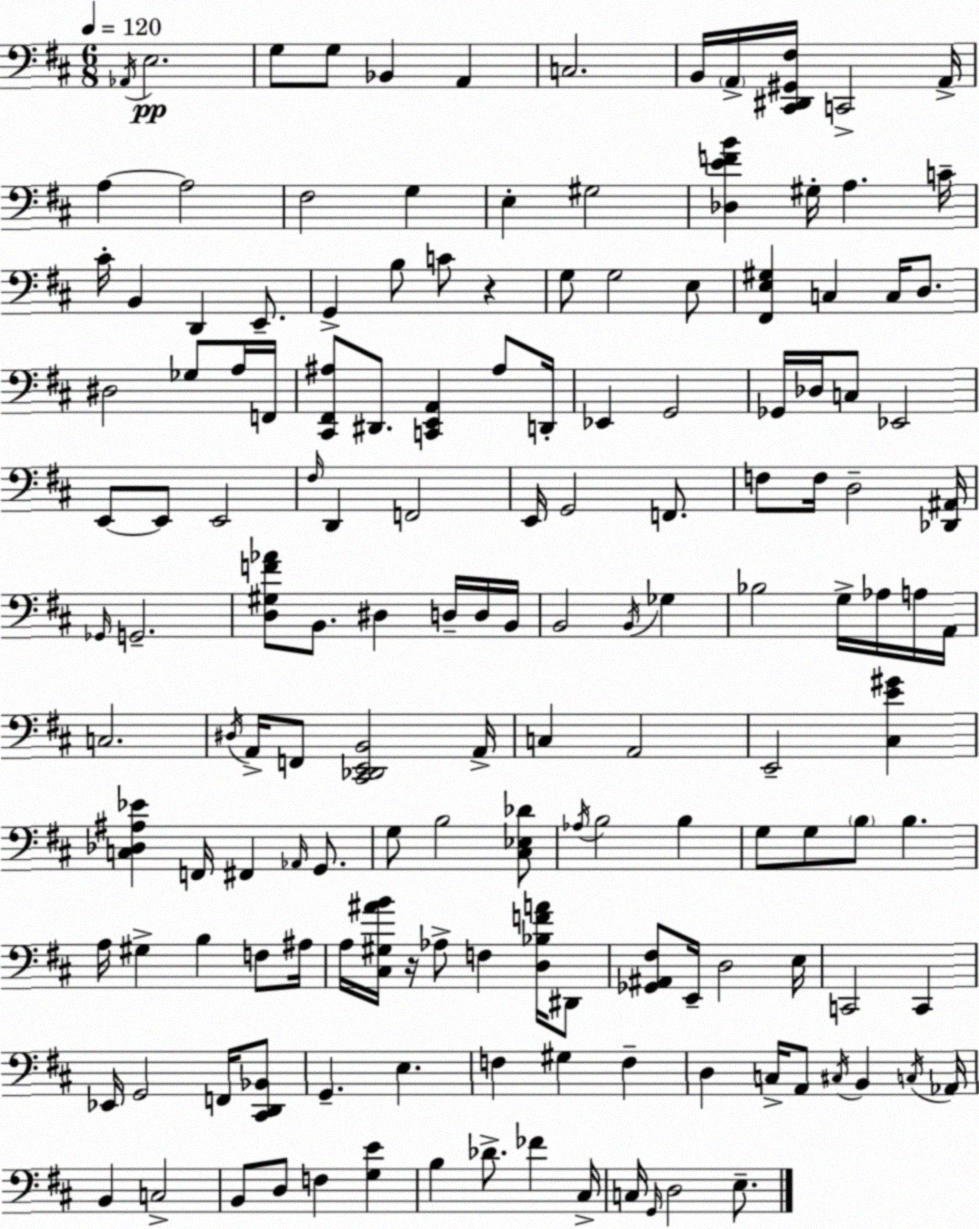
X:1
T:
M:6/8
L:1/8
Q:1/4=120
K:D clef=bass
{/_A,,/2} !pp!E,6 | G, G, _B,,2 A,,2 | =C,6 | B,,/2 !accent!A,,/2 [C,,^D,,^G,,F,]/2 !accent!=C,,4 !accent!A,,/2 |
A,2- A,4 | F,4 G,2 | .E,2 ^G,4 | [_D,E=FB]2 .^G,/2 A,3 !tenuto!=C/2 |
.C/2 B,,2 D,,2 !tenuto!E,,3/2 | !accent!G,,2 B, =C z2 | G, G,4 E, | [F,,E,^G,]2 =C,2 =C,/2 D,3/2 |
^D,4 _G, A,/2 =F,,/2 | [C,,F,,^A,] ^D,,3/2 [=C,,E,,=A,,]2 ^A, .=D,,/2 | _E,,2 G,,4 | _G,,/2 _D,/2 =C, _E,,4 |
E,,- E,, E,,4 | {F,/2} D,,2 =F,,4 | E,,/2 G,,4 =F,,3/2 | =F, =F,/2 !tenuto!D,4 [_D,,^A,,]/2 |
{_G,,/2} !tenuto!=G,,6 | [D,^G,=F_A] B,,3/2 ^D,2 !tenuto!=D,/2 =D,/2 B,,/2 | B,,4 {/B,,/2} _G,2 | _B,4 !accent!G,/2 _A,/2 =A,/2 =A,,/2 |
=C,6 | {/^D,/2} !accent!A,,/2 =F,, [C,,_D,,E,,B,,]4 !accent!A,,/2 | =C,2 A,,4 | !tenuto!E,,4 [C,E^G]2 |
[=C,_D,^A,_E]2 =F,,/2 ^F,,2 {_A,,/2} G,,3/2 | G, B,4 [C,_E,_D] | {/_A,/2} B,4 B,2 | G, G, B, B,3 |
A,/2 !accent!^G,2 B,2 =F, ^A,/2 | A,/2 [C,^G,^AB]/2 z/2 !accent!_A, =F,2 [D,_B,=F=A]/2 ^D,, | [_G,,^A,,F,] !tenuto!E,,/2 D,4 E,/2 | =C,,4 =C,,2 |
_E,,/2 G,,4 =F,,/2 [C,,D,,_B,,] | !tenuto!G,,3 E,3 | =F,2 ^G,2 !tenuto!=F,2 | D,2 !accent!=C,/2 A,, {/^C,/2} B,,2 {/=C,/2} _A,,/2 |
B,,2 !accent!=C,4 | B,, D, =F,2 [G,E]2 | B,2 !accent!_D3/2 _F2 !accent!C,/2 | =C,/2 {G,,/2} D,4 !tenuto!E,3/2 |]